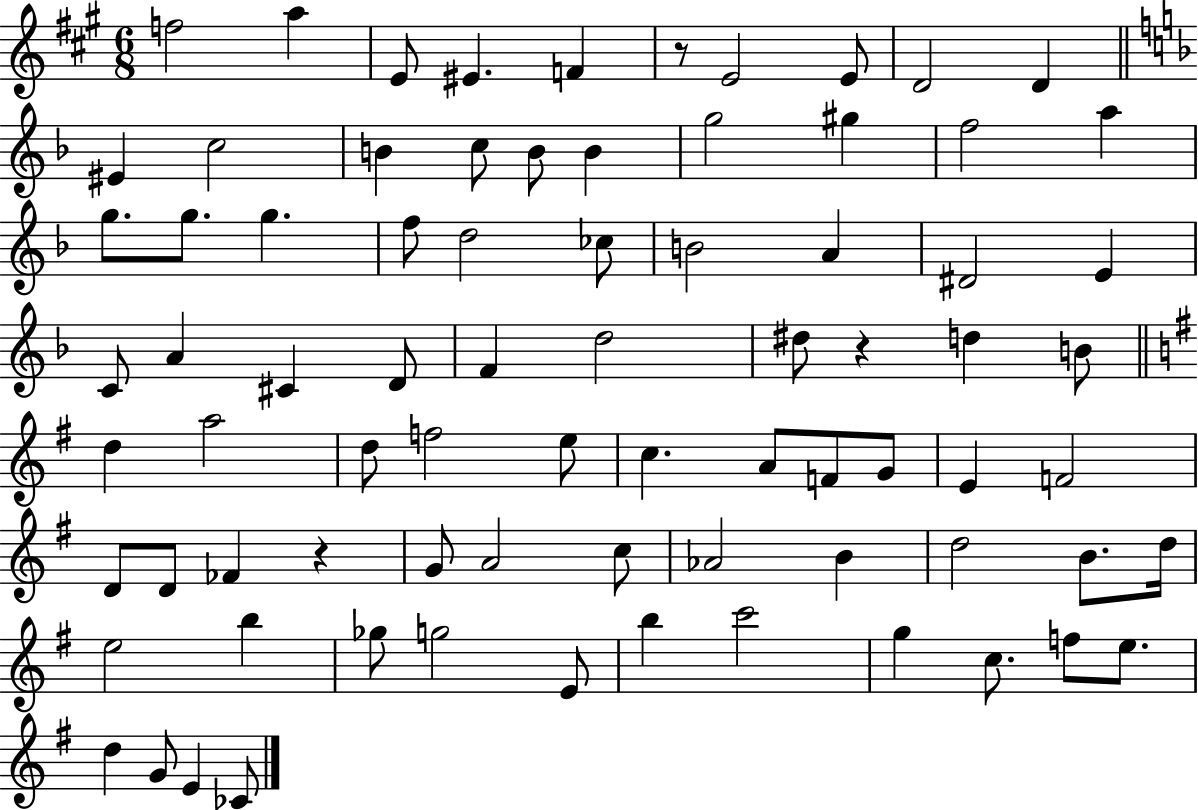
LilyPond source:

{
  \clef treble
  \numericTimeSignature
  \time 6/8
  \key a \major
  f''2 a''4 | e'8 eis'4. f'4 | r8 e'2 e'8 | d'2 d'4 | \break \bar "||" \break \key d \minor eis'4 c''2 | b'4 c''8 b'8 b'4 | g''2 gis''4 | f''2 a''4 | \break g''8. g''8. g''4. | f''8 d''2 ces''8 | b'2 a'4 | dis'2 e'4 | \break c'8 a'4 cis'4 d'8 | f'4 d''2 | dis''8 r4 d''4 b'8 | \bar "||" \break \key g \major d''4 a''2 | d''8 f''2 e''8 | c''4. a'8 f'8 g'8 | e'4 f'2 | \break d'8 d'8 fes'4 r4 | g'8 a'2 c''8 | aes'2 b'4 | d''2 b'8. d''16 | \break e''2 b''4 | ges''8 g''2 e'8 | b''4 c'''2 | g''4 c''8. f''8 e''8. | \break d''4 g'8 e'4 ces'8 | \bar "|."
}